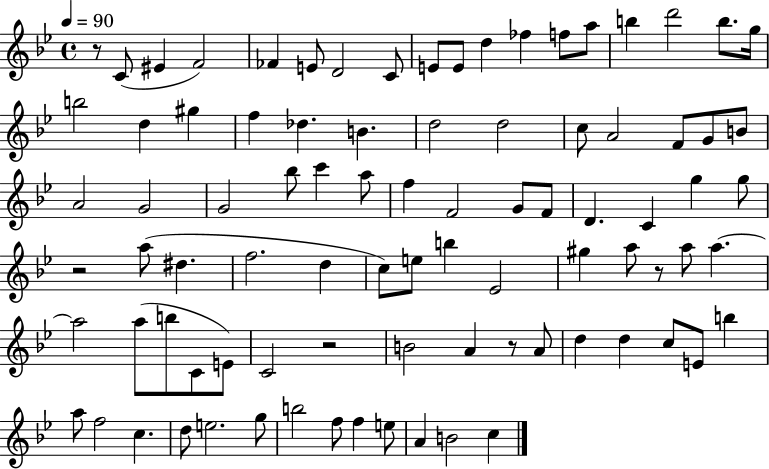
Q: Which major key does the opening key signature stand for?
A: Bb major